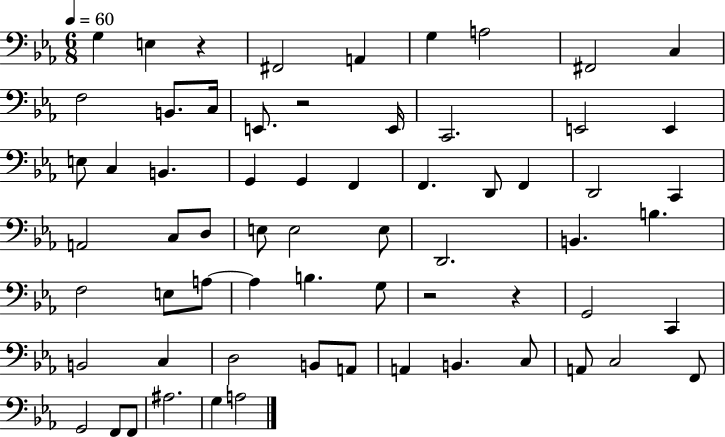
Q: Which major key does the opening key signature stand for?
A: Eb major